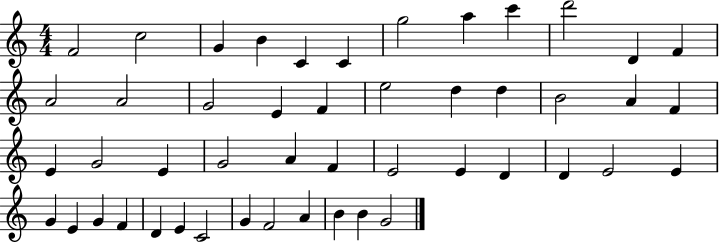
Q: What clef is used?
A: treble